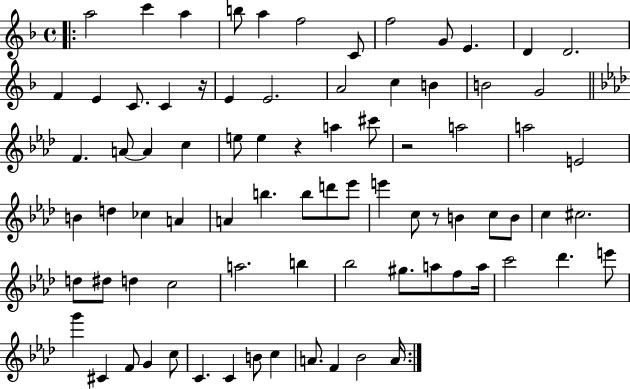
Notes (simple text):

A5/h C6/q A5/q B5/e A5/q F5/h C4/e F5/h G4/e E4/q. D4/q D4/h. F4/q E4/q C4/e. C4/q R/s E4/q E4/h. A4/h C5/q B4/q B4/h G4/h F4/q. A4/e A4/q C5/q E5/e E5/q R/q A5/q C#6/e R/h A5/h A5/h E4/h B4/q D5/q Cb5/q A4/q A4/q B5/q. B5/e D6/e Eb6/e E6/q C5/e R/e B4/q C5/e B4/e C5/q C#5/h. D5/e D#5/e D5/q C5/h A5/h. B5/q Bb5/h G#5/e. A5/e F5/e A5/s C6/h Db6/q. E6/e G6/q C#4/q F4/e G4/q C5/e C4/q. C4/q B4/e C5/q A4/e. F4/q Bb4/h A4/s